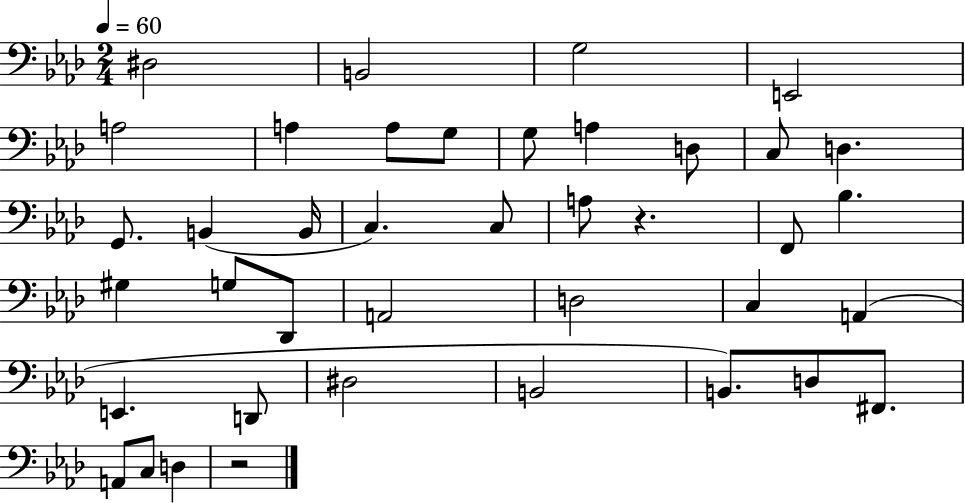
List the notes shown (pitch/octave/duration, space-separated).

D#3/h B2/h G3/h E2/h A3/h A3/q A3/e G3/e G3/e A3/q D3/e C3/e D3/q. G2/e. B2/q B2/s C3/q. C3/e A3/e R/q. F2/e Bb3/q. G#3/q G3/e Db2/e A2/h D3/h C3/q A2/q E2/q. D2/e D#3/h B2/h B2/e. D3/e F#2/e. A2/e C3/e D3/q R/h